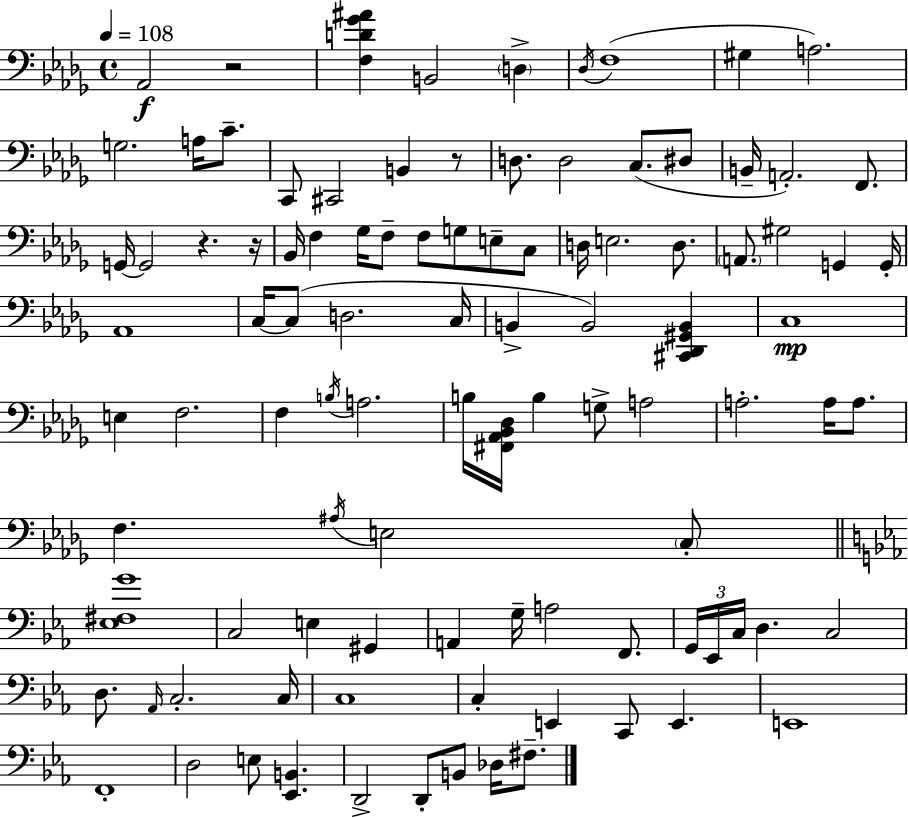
X:1
T:
M:C
L:1/8
Q:1/4=108
K:Bbm clef=bass
!f!A,,4 z4 | [F,=DG^A]2 =B,,4 !accent!=D,2 | {/D,/2} (F,8 | ^G,2 =A,6) |
=G,6 =A,/2 !tenuto!C3/2 | C,, ^C,,4 =B,,2 z | =D,3/2 =D,4 (C,3/2 ^D, | !tenuto!=B,,/2 .=A,,6) F,,3/2 |
=G,,/2- =G,,4 z3 z/2 | B,,/2 F,2 G,/2 !tenuto!F, F, =G, !tenuto!=E, C, | =D,/2 =E,6 =D,3/2 | =A,,3/2 ^G,4 =G,,2 .=G,,/2 |
A,,8 | C,/2- (C, =D,6 C,/2 | !accent!=B,,2 =B,,4) [^C,,D,,^G,,=B,,]2 | !mp!C,8 |
=E,2 F,6 | F,2 {/=B,/2} =A,6 | =B,/2 [^F,,A,,_B,,D,]/2 =B,2 !accent!=G, =A,4 | .=A,6 =A,/2 =A,3/2 |
F,3 {/^A,/2} =E,4 .C, ||
K:Eb clef=bass
[E,^F,G]8 | C,4 =E,2 ^G,,2 | =A,,2 !tenuto!G,/2 =A,4 F,,3/2 | (3G,,/2 E,,/2 C,/2 D,3 C,4 |
D,3/2 {A,,/2} .C,6 C,/2 | C,8 | .C,2 =E,,2 C,, =E,,3 | =E,,8 |
.F,,8 | D,4 =E, [_E,,=B,,]3 | !accent!D,,4 .D,, =B,, _D,/2 !tenuto!^F,3/2 |]